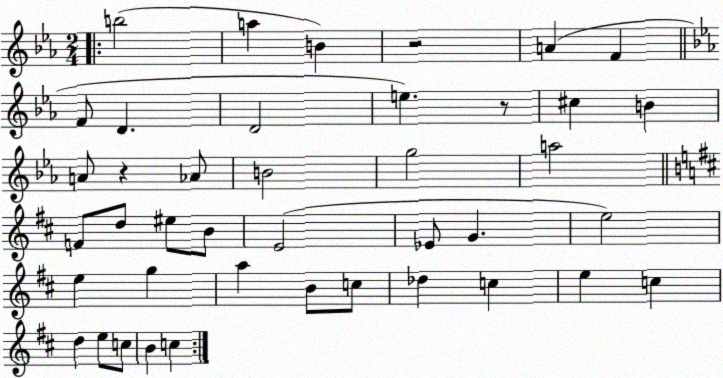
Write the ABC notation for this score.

X:1
T:
M:2/4
L:1/8
K:Eb
|: (=b4 | =a2 =B2) | z4 | (=A2 F2 ||
K:Eb
F D3 | D4 | =e3) z | ^c2 =B2 |
=A z2 _A | =B4 | g4 | =a4 ||
K:D
=F d ^e B | (E4 | _E G3 | e4) |
e2 g2 | a2 B =c | _d2 =c2 | e2 =c2 |
d2 e =c | B2 =c2 :|